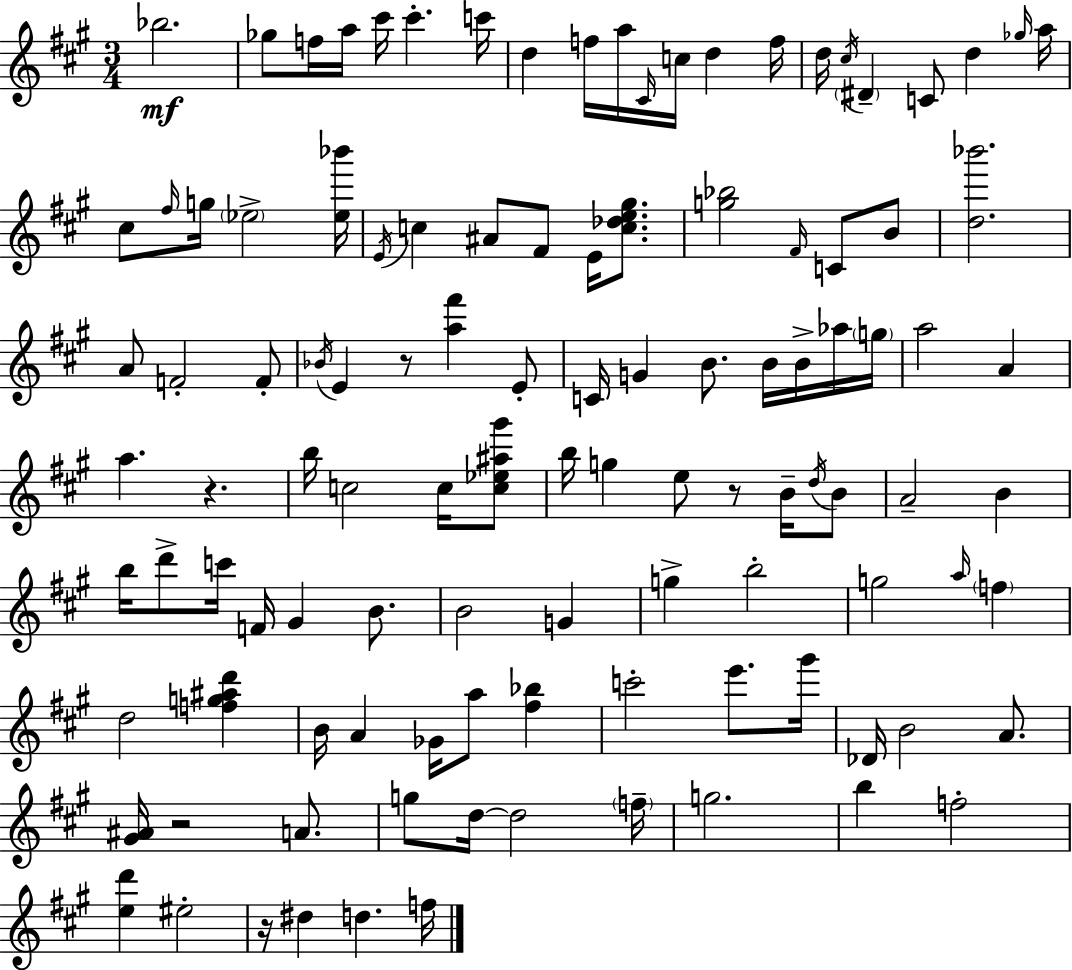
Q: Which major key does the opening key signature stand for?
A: A major